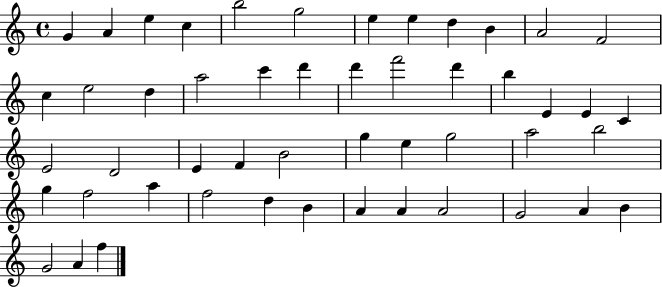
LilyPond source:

{
  \clef treble
  \time 4/4
  \defaultTimeSignature
  \key c \major
  g'4 a'4 e''4 c''4 | b''2 g''2 | e''4 e''4 d''4 b'4 | a'2 f'2 | \break c''4 e''2 d''4 | a''2 c'''4 d'''4 | d'''4 f'''2 d'''4 | b''4 e'4 e'4 c'4 | \break e'2 d'2 | e'4 f'4 b'2 | g''4 e''4 g''2 | a''2 b''2 | \break g''4 f''2 a''4 | f''2 d''4 b'4 | a'4 a'4 a'2 | g'2 a'4 b'4 | \break g'2 a'4 f''4 | \bar "|."
}